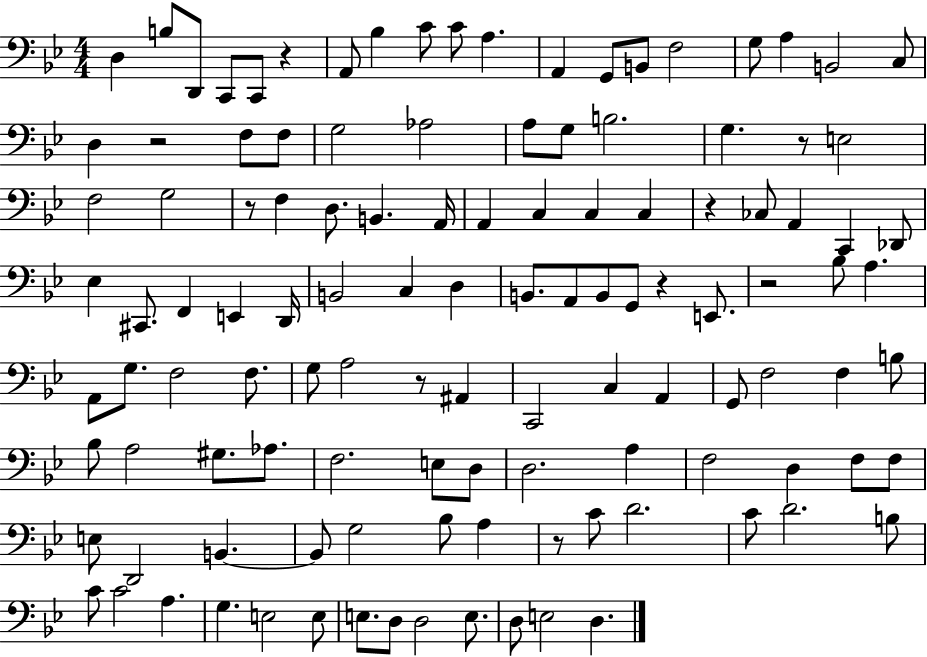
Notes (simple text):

D3/q B3/e D2/e C2/e C2/e R/q A2/e Bb3/q C4/e C4/e A3/q. A2/q G2/e B2/e F3/h G3/e A3/q B2/h C3/e D3/q R/h F3/e F3/e G3/h Ab3/h A3/e G3/e B3/h. G3/q. R/e E3/h F3/h G3/h R/e F3/q D3/e. B2/q. A2/s A2/q C3/q C3/q C3/q R/q Cb3/e A2/q C2/q Db2/e Eb3/q C#2/e. F2/q E2/q D2/s B2/h C3/q D3/q B2/e. A2/e B2/e G2/e R/q E2/e. R/h Bb3/e A3/q. A2/e G3/e. F3/h F3/e. G3/e A3/h R/e A#2/q C2/h C3/q A2/q G2/e F3/h F3/q B3/e Bb3/e A3/h G#3/e. Ab3/e. F3/h. E3/e D3/e D3/h. A3/q F3/h D3/q F3/e F3/e E3/e D2/h B2/q. B2/e G3/h Bb3/e A3/q R/e C4/e D4/h. C4/e D4/h. B3/e C4/e C4/h A3/q. G3/q. E3/h E3/e E3/e. D3/e D3/h E3/e. D3/e E3/h D3/q.